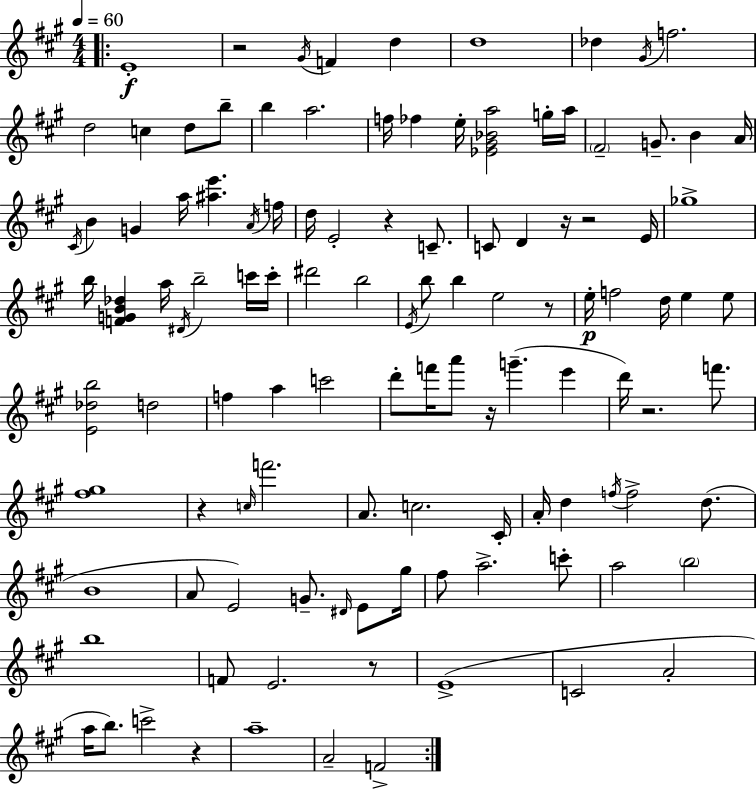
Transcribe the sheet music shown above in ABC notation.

X:1
T:
M:4/4
L:1/8
Q:1/4=60
K:A
|: !f!.E8 | z4 {/G/2} =F2 d2 | d8 | _d2 {/G/2} =f6 |
d4 =c2 d !tenuto!b | b2 a6 | =f/2 _f2 .e/2 [_EG_Ba]4 .=g/2 a/2 | !tenuto!F4 !tenuto!=G3/2 B2 A/2 |
{/C/2} B2 =G2 a/2 [^ae']3 {/=A/2} =f/2 | d/2 .E4 z2 !tenuto!=C3/2 | =C D2 z/2 z4 E/2 | !accent!_g8 |
b/2 [=F=GB_d]2 a/2 {/^D/2} !tenuto!b4 =c'/2 .=c'/2 | ^d'4 b4 | {/E/2} b b2 e4 z | !p!.e/2 =f4 d/2 e2 e |
[E_db]4 =d4 | =f2 a2 =c'4 | .d' =f'/2 a' z/2 (!tenuto!=g'3 e'2 | d'/2) z6 =f'3/2 |
[fg]8 | z2 {=c/2} =f'6 | A3/2 =c6 .^C/2 | .A/2 d2 {/=f/2} !accent!=f4 (d3/2 |
B8 | A E4) !tenuto!=G3/2 {^D/2} E ^g/2 | f !accent!a6 .=c' | a4 b4 |
b8 | =F E6 z | (!accent!E8 | =C4 .A4 |
a/2 b3/2) !accent!=c'4 z2 | !tenuto!a8 | !tenuto!A4 !accent!=F4 :|